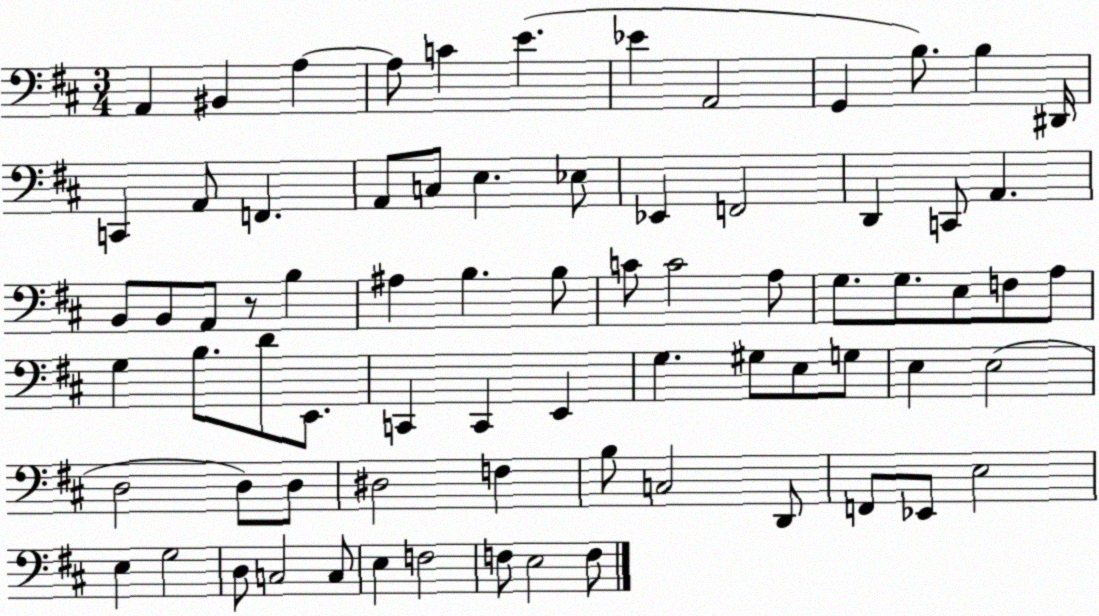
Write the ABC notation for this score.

X:1
T:
M:3/4
L:1/8
K:D clef=bass
A,,2 ^B,,2 A,2- | A, =C2 (E3 | _E2 A,,4 | G,,2 B,3/2) B,2 ^D,,/2 |
=C,,2 A,, =F,,3 | A,, =C, E,3 _E, | _E,,2 =F,,4 | D,,2 =C,, A,,3 |
B,, B,, A,, z B,2 | ^A,2 B,3 B, | =C =C4 A, | G,3/2 G,3/2 E, =F, A, |
G,2 B,3/2 D E,,3/2 | =C,,2 =C,,2 E,,2 | G,3 ^G, E, =G, | E,2 (E,4 |
D,4 D,) D, | ^D,4 =F,2 | B, =C,4 D,, | =F,, _E,, =E,4 |
E,2 G,4 | D, =C,4 =C, | E,2 =F,4 | =F, E,4 =F, |]